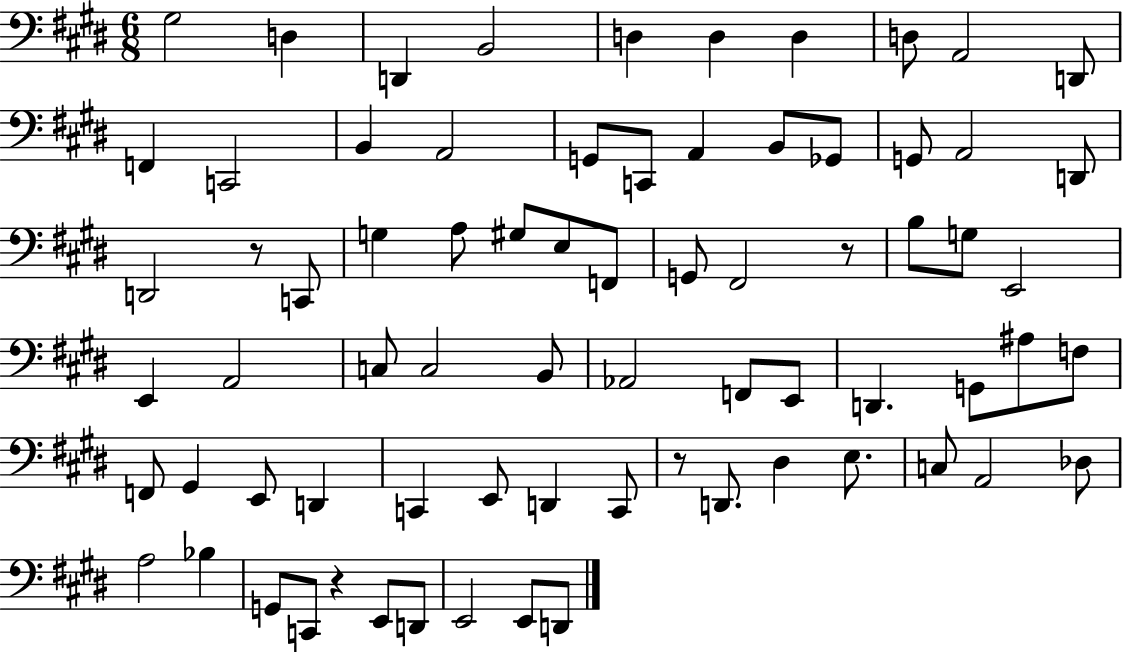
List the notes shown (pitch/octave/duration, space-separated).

G#3/h D3/q D2/q B2/h D3/q D3/q D3/q D3/e A2/h D2/e F2/q C2/h B2/q A2/h G2/e C2/e A2/q B2/e Gb2/e G2/e A2/h D2/e D2/h R/e C2/e G3/q A3/e G#3/e E3/e F2/e G2/e F#2/h R/e B3/e G3/e E2/h E2/q A2/h C3/e C3/h B2/e Ab2/h F2/e E2/e D2/q. G2/e A#3/e F3/e F2/e G#2/q E2/e D2/q C2/q E2/e D2/q C2/e R/e D2/e. D#3/q E3/e. C3/e A2/h Db3/e A3/h Bb3/q G2/e C2/e R/q E2/e D2/e E2/h E2/e D2/e